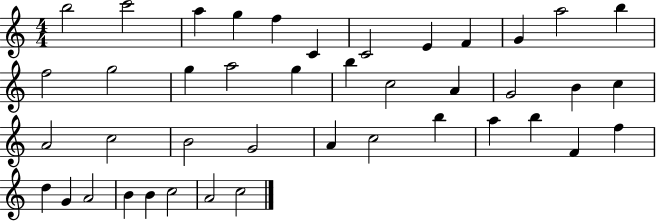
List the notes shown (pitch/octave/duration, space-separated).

B5/h C6/h A5/q G5/q F5/q C4/q C4/h E4/q F4/q G4/q A5/h B5/q F5/h G5/h G5/q A5/h G5/q B5/q C5/h A4/q G4/h B4/q C5/q A4/h C5/h B4/h G4/h A4/q C5/h B5/q A5/q B5/q F4/q F5/q D5/q G4/q A4/h B4/q B4/q C5/h A4/h C5/h